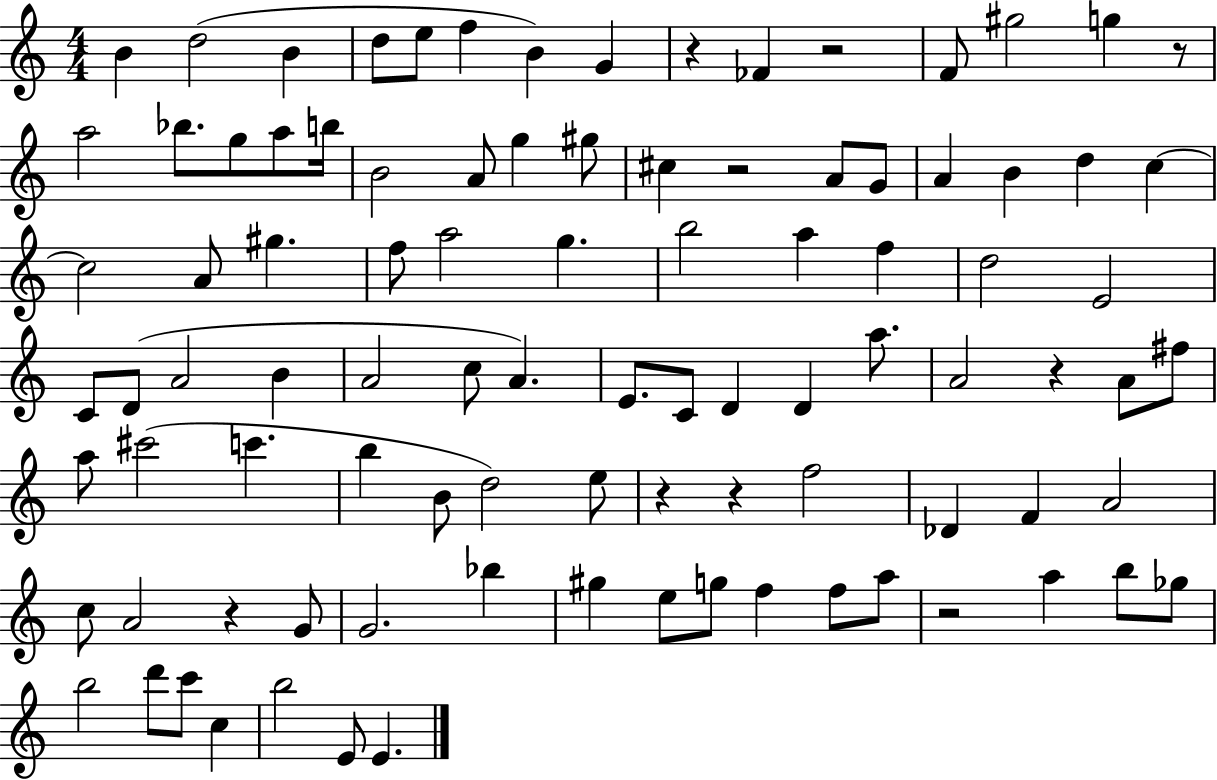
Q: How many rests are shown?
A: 9